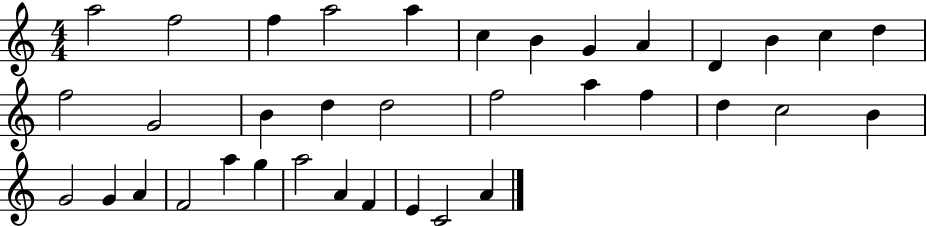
{
  \clef treble
  \numericTimeSignature
  \time 4/4
  \key c \major
  a''2 f''2 | f''4 a''2 a''4 | c''4 b'4 g'4 a'4 | d'4 b'4 c''4 d''4 | \break f''2 g'2 | b'4 d''4 d''2 | f''2 a''4 f''4 | d''4 c''2 b'4 | \break g'2 g'4 a'4 | f'2 a''4 g''4 | a''2 a'4 f'4 | e'4 c'2 a'4 | \break \bar "|."
}